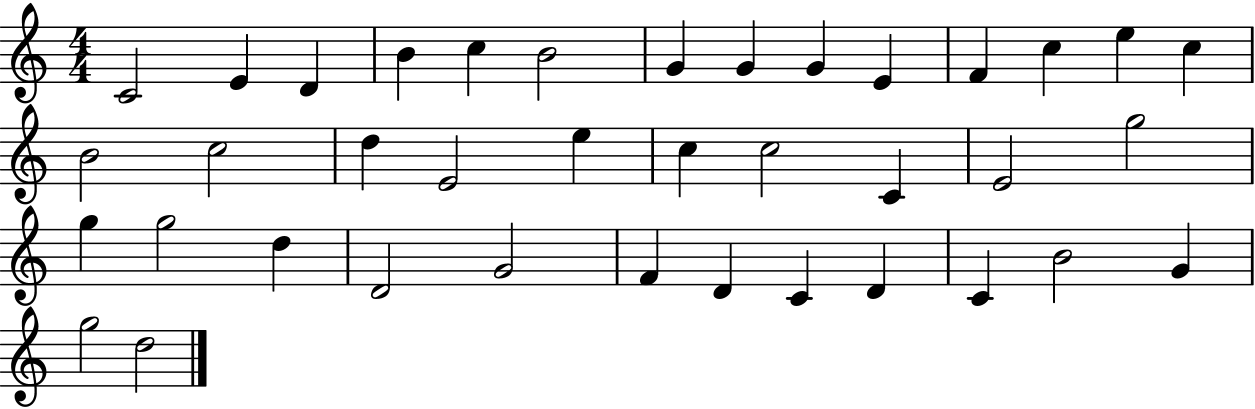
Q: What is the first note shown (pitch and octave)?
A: C4